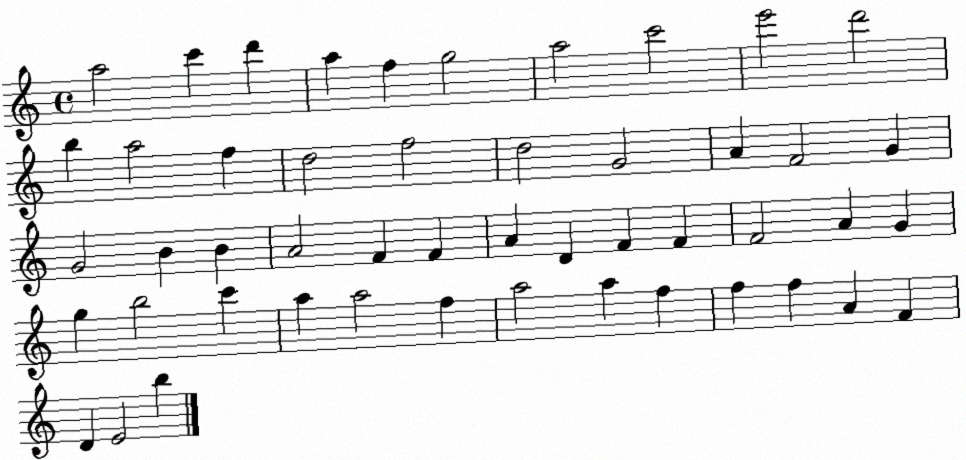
X:1
T:
M:C
L:1/8
K:C
a4 c'2 d'2 | a2 f2 g4 | a4 c'4 | e'4 d'4 |
b2 a4 f2 | d4 f4 | d4 G4 | A2 F4 G2 |
G4 B2 B2 | A4 F2 F2 | A2 D2 F2 F2 | F4 A2 G2 |
g2 b4 c'2 | a2 a4 f2 | a4 a2 f2 | f2 f2 A2 F2 |
D2 E4 b2 |]